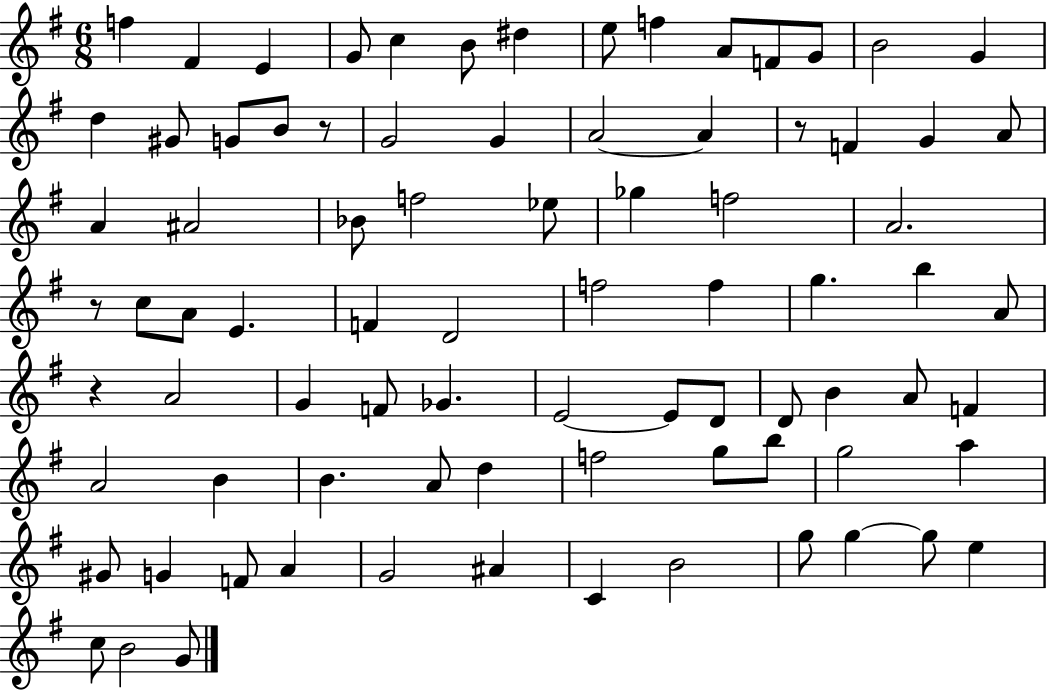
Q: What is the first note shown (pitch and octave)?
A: F5